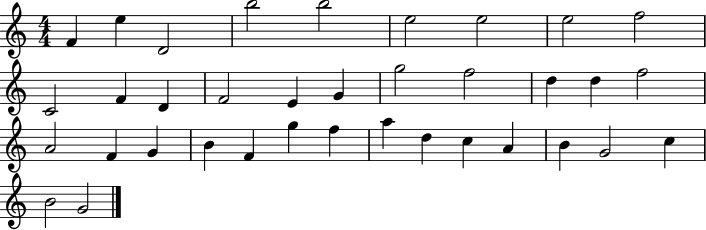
F4/q E5/q D4/h B5/h B5/h E5/h E5/h E5/h F5/h C4/h F4/q D4/q F4/h E4/q G4/q G5/h F5/h D5/q D5/q F5/h A4/h F4/q G4/q B4/q F4/q G5/q F5/q A5/q D5/q C5/q A4/q B4/q G4/h C5/q B4/h G4/h